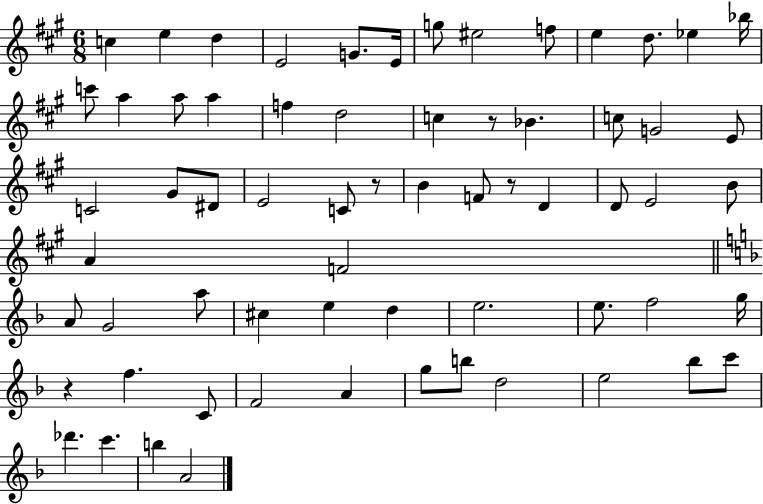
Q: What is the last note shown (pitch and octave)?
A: A4